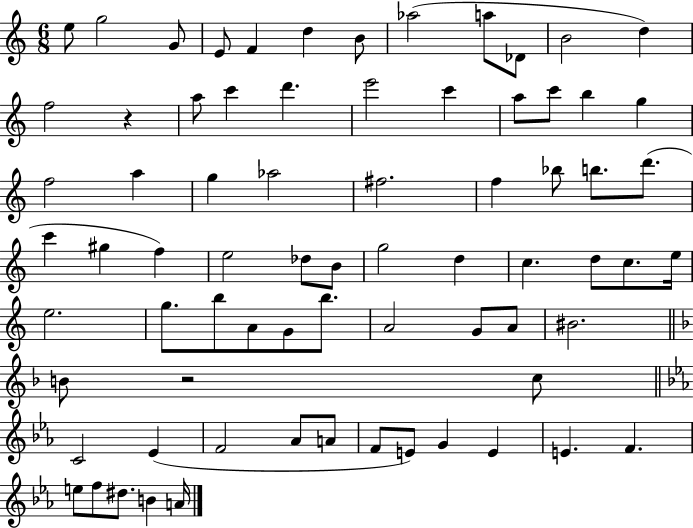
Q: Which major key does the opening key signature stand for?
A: C major